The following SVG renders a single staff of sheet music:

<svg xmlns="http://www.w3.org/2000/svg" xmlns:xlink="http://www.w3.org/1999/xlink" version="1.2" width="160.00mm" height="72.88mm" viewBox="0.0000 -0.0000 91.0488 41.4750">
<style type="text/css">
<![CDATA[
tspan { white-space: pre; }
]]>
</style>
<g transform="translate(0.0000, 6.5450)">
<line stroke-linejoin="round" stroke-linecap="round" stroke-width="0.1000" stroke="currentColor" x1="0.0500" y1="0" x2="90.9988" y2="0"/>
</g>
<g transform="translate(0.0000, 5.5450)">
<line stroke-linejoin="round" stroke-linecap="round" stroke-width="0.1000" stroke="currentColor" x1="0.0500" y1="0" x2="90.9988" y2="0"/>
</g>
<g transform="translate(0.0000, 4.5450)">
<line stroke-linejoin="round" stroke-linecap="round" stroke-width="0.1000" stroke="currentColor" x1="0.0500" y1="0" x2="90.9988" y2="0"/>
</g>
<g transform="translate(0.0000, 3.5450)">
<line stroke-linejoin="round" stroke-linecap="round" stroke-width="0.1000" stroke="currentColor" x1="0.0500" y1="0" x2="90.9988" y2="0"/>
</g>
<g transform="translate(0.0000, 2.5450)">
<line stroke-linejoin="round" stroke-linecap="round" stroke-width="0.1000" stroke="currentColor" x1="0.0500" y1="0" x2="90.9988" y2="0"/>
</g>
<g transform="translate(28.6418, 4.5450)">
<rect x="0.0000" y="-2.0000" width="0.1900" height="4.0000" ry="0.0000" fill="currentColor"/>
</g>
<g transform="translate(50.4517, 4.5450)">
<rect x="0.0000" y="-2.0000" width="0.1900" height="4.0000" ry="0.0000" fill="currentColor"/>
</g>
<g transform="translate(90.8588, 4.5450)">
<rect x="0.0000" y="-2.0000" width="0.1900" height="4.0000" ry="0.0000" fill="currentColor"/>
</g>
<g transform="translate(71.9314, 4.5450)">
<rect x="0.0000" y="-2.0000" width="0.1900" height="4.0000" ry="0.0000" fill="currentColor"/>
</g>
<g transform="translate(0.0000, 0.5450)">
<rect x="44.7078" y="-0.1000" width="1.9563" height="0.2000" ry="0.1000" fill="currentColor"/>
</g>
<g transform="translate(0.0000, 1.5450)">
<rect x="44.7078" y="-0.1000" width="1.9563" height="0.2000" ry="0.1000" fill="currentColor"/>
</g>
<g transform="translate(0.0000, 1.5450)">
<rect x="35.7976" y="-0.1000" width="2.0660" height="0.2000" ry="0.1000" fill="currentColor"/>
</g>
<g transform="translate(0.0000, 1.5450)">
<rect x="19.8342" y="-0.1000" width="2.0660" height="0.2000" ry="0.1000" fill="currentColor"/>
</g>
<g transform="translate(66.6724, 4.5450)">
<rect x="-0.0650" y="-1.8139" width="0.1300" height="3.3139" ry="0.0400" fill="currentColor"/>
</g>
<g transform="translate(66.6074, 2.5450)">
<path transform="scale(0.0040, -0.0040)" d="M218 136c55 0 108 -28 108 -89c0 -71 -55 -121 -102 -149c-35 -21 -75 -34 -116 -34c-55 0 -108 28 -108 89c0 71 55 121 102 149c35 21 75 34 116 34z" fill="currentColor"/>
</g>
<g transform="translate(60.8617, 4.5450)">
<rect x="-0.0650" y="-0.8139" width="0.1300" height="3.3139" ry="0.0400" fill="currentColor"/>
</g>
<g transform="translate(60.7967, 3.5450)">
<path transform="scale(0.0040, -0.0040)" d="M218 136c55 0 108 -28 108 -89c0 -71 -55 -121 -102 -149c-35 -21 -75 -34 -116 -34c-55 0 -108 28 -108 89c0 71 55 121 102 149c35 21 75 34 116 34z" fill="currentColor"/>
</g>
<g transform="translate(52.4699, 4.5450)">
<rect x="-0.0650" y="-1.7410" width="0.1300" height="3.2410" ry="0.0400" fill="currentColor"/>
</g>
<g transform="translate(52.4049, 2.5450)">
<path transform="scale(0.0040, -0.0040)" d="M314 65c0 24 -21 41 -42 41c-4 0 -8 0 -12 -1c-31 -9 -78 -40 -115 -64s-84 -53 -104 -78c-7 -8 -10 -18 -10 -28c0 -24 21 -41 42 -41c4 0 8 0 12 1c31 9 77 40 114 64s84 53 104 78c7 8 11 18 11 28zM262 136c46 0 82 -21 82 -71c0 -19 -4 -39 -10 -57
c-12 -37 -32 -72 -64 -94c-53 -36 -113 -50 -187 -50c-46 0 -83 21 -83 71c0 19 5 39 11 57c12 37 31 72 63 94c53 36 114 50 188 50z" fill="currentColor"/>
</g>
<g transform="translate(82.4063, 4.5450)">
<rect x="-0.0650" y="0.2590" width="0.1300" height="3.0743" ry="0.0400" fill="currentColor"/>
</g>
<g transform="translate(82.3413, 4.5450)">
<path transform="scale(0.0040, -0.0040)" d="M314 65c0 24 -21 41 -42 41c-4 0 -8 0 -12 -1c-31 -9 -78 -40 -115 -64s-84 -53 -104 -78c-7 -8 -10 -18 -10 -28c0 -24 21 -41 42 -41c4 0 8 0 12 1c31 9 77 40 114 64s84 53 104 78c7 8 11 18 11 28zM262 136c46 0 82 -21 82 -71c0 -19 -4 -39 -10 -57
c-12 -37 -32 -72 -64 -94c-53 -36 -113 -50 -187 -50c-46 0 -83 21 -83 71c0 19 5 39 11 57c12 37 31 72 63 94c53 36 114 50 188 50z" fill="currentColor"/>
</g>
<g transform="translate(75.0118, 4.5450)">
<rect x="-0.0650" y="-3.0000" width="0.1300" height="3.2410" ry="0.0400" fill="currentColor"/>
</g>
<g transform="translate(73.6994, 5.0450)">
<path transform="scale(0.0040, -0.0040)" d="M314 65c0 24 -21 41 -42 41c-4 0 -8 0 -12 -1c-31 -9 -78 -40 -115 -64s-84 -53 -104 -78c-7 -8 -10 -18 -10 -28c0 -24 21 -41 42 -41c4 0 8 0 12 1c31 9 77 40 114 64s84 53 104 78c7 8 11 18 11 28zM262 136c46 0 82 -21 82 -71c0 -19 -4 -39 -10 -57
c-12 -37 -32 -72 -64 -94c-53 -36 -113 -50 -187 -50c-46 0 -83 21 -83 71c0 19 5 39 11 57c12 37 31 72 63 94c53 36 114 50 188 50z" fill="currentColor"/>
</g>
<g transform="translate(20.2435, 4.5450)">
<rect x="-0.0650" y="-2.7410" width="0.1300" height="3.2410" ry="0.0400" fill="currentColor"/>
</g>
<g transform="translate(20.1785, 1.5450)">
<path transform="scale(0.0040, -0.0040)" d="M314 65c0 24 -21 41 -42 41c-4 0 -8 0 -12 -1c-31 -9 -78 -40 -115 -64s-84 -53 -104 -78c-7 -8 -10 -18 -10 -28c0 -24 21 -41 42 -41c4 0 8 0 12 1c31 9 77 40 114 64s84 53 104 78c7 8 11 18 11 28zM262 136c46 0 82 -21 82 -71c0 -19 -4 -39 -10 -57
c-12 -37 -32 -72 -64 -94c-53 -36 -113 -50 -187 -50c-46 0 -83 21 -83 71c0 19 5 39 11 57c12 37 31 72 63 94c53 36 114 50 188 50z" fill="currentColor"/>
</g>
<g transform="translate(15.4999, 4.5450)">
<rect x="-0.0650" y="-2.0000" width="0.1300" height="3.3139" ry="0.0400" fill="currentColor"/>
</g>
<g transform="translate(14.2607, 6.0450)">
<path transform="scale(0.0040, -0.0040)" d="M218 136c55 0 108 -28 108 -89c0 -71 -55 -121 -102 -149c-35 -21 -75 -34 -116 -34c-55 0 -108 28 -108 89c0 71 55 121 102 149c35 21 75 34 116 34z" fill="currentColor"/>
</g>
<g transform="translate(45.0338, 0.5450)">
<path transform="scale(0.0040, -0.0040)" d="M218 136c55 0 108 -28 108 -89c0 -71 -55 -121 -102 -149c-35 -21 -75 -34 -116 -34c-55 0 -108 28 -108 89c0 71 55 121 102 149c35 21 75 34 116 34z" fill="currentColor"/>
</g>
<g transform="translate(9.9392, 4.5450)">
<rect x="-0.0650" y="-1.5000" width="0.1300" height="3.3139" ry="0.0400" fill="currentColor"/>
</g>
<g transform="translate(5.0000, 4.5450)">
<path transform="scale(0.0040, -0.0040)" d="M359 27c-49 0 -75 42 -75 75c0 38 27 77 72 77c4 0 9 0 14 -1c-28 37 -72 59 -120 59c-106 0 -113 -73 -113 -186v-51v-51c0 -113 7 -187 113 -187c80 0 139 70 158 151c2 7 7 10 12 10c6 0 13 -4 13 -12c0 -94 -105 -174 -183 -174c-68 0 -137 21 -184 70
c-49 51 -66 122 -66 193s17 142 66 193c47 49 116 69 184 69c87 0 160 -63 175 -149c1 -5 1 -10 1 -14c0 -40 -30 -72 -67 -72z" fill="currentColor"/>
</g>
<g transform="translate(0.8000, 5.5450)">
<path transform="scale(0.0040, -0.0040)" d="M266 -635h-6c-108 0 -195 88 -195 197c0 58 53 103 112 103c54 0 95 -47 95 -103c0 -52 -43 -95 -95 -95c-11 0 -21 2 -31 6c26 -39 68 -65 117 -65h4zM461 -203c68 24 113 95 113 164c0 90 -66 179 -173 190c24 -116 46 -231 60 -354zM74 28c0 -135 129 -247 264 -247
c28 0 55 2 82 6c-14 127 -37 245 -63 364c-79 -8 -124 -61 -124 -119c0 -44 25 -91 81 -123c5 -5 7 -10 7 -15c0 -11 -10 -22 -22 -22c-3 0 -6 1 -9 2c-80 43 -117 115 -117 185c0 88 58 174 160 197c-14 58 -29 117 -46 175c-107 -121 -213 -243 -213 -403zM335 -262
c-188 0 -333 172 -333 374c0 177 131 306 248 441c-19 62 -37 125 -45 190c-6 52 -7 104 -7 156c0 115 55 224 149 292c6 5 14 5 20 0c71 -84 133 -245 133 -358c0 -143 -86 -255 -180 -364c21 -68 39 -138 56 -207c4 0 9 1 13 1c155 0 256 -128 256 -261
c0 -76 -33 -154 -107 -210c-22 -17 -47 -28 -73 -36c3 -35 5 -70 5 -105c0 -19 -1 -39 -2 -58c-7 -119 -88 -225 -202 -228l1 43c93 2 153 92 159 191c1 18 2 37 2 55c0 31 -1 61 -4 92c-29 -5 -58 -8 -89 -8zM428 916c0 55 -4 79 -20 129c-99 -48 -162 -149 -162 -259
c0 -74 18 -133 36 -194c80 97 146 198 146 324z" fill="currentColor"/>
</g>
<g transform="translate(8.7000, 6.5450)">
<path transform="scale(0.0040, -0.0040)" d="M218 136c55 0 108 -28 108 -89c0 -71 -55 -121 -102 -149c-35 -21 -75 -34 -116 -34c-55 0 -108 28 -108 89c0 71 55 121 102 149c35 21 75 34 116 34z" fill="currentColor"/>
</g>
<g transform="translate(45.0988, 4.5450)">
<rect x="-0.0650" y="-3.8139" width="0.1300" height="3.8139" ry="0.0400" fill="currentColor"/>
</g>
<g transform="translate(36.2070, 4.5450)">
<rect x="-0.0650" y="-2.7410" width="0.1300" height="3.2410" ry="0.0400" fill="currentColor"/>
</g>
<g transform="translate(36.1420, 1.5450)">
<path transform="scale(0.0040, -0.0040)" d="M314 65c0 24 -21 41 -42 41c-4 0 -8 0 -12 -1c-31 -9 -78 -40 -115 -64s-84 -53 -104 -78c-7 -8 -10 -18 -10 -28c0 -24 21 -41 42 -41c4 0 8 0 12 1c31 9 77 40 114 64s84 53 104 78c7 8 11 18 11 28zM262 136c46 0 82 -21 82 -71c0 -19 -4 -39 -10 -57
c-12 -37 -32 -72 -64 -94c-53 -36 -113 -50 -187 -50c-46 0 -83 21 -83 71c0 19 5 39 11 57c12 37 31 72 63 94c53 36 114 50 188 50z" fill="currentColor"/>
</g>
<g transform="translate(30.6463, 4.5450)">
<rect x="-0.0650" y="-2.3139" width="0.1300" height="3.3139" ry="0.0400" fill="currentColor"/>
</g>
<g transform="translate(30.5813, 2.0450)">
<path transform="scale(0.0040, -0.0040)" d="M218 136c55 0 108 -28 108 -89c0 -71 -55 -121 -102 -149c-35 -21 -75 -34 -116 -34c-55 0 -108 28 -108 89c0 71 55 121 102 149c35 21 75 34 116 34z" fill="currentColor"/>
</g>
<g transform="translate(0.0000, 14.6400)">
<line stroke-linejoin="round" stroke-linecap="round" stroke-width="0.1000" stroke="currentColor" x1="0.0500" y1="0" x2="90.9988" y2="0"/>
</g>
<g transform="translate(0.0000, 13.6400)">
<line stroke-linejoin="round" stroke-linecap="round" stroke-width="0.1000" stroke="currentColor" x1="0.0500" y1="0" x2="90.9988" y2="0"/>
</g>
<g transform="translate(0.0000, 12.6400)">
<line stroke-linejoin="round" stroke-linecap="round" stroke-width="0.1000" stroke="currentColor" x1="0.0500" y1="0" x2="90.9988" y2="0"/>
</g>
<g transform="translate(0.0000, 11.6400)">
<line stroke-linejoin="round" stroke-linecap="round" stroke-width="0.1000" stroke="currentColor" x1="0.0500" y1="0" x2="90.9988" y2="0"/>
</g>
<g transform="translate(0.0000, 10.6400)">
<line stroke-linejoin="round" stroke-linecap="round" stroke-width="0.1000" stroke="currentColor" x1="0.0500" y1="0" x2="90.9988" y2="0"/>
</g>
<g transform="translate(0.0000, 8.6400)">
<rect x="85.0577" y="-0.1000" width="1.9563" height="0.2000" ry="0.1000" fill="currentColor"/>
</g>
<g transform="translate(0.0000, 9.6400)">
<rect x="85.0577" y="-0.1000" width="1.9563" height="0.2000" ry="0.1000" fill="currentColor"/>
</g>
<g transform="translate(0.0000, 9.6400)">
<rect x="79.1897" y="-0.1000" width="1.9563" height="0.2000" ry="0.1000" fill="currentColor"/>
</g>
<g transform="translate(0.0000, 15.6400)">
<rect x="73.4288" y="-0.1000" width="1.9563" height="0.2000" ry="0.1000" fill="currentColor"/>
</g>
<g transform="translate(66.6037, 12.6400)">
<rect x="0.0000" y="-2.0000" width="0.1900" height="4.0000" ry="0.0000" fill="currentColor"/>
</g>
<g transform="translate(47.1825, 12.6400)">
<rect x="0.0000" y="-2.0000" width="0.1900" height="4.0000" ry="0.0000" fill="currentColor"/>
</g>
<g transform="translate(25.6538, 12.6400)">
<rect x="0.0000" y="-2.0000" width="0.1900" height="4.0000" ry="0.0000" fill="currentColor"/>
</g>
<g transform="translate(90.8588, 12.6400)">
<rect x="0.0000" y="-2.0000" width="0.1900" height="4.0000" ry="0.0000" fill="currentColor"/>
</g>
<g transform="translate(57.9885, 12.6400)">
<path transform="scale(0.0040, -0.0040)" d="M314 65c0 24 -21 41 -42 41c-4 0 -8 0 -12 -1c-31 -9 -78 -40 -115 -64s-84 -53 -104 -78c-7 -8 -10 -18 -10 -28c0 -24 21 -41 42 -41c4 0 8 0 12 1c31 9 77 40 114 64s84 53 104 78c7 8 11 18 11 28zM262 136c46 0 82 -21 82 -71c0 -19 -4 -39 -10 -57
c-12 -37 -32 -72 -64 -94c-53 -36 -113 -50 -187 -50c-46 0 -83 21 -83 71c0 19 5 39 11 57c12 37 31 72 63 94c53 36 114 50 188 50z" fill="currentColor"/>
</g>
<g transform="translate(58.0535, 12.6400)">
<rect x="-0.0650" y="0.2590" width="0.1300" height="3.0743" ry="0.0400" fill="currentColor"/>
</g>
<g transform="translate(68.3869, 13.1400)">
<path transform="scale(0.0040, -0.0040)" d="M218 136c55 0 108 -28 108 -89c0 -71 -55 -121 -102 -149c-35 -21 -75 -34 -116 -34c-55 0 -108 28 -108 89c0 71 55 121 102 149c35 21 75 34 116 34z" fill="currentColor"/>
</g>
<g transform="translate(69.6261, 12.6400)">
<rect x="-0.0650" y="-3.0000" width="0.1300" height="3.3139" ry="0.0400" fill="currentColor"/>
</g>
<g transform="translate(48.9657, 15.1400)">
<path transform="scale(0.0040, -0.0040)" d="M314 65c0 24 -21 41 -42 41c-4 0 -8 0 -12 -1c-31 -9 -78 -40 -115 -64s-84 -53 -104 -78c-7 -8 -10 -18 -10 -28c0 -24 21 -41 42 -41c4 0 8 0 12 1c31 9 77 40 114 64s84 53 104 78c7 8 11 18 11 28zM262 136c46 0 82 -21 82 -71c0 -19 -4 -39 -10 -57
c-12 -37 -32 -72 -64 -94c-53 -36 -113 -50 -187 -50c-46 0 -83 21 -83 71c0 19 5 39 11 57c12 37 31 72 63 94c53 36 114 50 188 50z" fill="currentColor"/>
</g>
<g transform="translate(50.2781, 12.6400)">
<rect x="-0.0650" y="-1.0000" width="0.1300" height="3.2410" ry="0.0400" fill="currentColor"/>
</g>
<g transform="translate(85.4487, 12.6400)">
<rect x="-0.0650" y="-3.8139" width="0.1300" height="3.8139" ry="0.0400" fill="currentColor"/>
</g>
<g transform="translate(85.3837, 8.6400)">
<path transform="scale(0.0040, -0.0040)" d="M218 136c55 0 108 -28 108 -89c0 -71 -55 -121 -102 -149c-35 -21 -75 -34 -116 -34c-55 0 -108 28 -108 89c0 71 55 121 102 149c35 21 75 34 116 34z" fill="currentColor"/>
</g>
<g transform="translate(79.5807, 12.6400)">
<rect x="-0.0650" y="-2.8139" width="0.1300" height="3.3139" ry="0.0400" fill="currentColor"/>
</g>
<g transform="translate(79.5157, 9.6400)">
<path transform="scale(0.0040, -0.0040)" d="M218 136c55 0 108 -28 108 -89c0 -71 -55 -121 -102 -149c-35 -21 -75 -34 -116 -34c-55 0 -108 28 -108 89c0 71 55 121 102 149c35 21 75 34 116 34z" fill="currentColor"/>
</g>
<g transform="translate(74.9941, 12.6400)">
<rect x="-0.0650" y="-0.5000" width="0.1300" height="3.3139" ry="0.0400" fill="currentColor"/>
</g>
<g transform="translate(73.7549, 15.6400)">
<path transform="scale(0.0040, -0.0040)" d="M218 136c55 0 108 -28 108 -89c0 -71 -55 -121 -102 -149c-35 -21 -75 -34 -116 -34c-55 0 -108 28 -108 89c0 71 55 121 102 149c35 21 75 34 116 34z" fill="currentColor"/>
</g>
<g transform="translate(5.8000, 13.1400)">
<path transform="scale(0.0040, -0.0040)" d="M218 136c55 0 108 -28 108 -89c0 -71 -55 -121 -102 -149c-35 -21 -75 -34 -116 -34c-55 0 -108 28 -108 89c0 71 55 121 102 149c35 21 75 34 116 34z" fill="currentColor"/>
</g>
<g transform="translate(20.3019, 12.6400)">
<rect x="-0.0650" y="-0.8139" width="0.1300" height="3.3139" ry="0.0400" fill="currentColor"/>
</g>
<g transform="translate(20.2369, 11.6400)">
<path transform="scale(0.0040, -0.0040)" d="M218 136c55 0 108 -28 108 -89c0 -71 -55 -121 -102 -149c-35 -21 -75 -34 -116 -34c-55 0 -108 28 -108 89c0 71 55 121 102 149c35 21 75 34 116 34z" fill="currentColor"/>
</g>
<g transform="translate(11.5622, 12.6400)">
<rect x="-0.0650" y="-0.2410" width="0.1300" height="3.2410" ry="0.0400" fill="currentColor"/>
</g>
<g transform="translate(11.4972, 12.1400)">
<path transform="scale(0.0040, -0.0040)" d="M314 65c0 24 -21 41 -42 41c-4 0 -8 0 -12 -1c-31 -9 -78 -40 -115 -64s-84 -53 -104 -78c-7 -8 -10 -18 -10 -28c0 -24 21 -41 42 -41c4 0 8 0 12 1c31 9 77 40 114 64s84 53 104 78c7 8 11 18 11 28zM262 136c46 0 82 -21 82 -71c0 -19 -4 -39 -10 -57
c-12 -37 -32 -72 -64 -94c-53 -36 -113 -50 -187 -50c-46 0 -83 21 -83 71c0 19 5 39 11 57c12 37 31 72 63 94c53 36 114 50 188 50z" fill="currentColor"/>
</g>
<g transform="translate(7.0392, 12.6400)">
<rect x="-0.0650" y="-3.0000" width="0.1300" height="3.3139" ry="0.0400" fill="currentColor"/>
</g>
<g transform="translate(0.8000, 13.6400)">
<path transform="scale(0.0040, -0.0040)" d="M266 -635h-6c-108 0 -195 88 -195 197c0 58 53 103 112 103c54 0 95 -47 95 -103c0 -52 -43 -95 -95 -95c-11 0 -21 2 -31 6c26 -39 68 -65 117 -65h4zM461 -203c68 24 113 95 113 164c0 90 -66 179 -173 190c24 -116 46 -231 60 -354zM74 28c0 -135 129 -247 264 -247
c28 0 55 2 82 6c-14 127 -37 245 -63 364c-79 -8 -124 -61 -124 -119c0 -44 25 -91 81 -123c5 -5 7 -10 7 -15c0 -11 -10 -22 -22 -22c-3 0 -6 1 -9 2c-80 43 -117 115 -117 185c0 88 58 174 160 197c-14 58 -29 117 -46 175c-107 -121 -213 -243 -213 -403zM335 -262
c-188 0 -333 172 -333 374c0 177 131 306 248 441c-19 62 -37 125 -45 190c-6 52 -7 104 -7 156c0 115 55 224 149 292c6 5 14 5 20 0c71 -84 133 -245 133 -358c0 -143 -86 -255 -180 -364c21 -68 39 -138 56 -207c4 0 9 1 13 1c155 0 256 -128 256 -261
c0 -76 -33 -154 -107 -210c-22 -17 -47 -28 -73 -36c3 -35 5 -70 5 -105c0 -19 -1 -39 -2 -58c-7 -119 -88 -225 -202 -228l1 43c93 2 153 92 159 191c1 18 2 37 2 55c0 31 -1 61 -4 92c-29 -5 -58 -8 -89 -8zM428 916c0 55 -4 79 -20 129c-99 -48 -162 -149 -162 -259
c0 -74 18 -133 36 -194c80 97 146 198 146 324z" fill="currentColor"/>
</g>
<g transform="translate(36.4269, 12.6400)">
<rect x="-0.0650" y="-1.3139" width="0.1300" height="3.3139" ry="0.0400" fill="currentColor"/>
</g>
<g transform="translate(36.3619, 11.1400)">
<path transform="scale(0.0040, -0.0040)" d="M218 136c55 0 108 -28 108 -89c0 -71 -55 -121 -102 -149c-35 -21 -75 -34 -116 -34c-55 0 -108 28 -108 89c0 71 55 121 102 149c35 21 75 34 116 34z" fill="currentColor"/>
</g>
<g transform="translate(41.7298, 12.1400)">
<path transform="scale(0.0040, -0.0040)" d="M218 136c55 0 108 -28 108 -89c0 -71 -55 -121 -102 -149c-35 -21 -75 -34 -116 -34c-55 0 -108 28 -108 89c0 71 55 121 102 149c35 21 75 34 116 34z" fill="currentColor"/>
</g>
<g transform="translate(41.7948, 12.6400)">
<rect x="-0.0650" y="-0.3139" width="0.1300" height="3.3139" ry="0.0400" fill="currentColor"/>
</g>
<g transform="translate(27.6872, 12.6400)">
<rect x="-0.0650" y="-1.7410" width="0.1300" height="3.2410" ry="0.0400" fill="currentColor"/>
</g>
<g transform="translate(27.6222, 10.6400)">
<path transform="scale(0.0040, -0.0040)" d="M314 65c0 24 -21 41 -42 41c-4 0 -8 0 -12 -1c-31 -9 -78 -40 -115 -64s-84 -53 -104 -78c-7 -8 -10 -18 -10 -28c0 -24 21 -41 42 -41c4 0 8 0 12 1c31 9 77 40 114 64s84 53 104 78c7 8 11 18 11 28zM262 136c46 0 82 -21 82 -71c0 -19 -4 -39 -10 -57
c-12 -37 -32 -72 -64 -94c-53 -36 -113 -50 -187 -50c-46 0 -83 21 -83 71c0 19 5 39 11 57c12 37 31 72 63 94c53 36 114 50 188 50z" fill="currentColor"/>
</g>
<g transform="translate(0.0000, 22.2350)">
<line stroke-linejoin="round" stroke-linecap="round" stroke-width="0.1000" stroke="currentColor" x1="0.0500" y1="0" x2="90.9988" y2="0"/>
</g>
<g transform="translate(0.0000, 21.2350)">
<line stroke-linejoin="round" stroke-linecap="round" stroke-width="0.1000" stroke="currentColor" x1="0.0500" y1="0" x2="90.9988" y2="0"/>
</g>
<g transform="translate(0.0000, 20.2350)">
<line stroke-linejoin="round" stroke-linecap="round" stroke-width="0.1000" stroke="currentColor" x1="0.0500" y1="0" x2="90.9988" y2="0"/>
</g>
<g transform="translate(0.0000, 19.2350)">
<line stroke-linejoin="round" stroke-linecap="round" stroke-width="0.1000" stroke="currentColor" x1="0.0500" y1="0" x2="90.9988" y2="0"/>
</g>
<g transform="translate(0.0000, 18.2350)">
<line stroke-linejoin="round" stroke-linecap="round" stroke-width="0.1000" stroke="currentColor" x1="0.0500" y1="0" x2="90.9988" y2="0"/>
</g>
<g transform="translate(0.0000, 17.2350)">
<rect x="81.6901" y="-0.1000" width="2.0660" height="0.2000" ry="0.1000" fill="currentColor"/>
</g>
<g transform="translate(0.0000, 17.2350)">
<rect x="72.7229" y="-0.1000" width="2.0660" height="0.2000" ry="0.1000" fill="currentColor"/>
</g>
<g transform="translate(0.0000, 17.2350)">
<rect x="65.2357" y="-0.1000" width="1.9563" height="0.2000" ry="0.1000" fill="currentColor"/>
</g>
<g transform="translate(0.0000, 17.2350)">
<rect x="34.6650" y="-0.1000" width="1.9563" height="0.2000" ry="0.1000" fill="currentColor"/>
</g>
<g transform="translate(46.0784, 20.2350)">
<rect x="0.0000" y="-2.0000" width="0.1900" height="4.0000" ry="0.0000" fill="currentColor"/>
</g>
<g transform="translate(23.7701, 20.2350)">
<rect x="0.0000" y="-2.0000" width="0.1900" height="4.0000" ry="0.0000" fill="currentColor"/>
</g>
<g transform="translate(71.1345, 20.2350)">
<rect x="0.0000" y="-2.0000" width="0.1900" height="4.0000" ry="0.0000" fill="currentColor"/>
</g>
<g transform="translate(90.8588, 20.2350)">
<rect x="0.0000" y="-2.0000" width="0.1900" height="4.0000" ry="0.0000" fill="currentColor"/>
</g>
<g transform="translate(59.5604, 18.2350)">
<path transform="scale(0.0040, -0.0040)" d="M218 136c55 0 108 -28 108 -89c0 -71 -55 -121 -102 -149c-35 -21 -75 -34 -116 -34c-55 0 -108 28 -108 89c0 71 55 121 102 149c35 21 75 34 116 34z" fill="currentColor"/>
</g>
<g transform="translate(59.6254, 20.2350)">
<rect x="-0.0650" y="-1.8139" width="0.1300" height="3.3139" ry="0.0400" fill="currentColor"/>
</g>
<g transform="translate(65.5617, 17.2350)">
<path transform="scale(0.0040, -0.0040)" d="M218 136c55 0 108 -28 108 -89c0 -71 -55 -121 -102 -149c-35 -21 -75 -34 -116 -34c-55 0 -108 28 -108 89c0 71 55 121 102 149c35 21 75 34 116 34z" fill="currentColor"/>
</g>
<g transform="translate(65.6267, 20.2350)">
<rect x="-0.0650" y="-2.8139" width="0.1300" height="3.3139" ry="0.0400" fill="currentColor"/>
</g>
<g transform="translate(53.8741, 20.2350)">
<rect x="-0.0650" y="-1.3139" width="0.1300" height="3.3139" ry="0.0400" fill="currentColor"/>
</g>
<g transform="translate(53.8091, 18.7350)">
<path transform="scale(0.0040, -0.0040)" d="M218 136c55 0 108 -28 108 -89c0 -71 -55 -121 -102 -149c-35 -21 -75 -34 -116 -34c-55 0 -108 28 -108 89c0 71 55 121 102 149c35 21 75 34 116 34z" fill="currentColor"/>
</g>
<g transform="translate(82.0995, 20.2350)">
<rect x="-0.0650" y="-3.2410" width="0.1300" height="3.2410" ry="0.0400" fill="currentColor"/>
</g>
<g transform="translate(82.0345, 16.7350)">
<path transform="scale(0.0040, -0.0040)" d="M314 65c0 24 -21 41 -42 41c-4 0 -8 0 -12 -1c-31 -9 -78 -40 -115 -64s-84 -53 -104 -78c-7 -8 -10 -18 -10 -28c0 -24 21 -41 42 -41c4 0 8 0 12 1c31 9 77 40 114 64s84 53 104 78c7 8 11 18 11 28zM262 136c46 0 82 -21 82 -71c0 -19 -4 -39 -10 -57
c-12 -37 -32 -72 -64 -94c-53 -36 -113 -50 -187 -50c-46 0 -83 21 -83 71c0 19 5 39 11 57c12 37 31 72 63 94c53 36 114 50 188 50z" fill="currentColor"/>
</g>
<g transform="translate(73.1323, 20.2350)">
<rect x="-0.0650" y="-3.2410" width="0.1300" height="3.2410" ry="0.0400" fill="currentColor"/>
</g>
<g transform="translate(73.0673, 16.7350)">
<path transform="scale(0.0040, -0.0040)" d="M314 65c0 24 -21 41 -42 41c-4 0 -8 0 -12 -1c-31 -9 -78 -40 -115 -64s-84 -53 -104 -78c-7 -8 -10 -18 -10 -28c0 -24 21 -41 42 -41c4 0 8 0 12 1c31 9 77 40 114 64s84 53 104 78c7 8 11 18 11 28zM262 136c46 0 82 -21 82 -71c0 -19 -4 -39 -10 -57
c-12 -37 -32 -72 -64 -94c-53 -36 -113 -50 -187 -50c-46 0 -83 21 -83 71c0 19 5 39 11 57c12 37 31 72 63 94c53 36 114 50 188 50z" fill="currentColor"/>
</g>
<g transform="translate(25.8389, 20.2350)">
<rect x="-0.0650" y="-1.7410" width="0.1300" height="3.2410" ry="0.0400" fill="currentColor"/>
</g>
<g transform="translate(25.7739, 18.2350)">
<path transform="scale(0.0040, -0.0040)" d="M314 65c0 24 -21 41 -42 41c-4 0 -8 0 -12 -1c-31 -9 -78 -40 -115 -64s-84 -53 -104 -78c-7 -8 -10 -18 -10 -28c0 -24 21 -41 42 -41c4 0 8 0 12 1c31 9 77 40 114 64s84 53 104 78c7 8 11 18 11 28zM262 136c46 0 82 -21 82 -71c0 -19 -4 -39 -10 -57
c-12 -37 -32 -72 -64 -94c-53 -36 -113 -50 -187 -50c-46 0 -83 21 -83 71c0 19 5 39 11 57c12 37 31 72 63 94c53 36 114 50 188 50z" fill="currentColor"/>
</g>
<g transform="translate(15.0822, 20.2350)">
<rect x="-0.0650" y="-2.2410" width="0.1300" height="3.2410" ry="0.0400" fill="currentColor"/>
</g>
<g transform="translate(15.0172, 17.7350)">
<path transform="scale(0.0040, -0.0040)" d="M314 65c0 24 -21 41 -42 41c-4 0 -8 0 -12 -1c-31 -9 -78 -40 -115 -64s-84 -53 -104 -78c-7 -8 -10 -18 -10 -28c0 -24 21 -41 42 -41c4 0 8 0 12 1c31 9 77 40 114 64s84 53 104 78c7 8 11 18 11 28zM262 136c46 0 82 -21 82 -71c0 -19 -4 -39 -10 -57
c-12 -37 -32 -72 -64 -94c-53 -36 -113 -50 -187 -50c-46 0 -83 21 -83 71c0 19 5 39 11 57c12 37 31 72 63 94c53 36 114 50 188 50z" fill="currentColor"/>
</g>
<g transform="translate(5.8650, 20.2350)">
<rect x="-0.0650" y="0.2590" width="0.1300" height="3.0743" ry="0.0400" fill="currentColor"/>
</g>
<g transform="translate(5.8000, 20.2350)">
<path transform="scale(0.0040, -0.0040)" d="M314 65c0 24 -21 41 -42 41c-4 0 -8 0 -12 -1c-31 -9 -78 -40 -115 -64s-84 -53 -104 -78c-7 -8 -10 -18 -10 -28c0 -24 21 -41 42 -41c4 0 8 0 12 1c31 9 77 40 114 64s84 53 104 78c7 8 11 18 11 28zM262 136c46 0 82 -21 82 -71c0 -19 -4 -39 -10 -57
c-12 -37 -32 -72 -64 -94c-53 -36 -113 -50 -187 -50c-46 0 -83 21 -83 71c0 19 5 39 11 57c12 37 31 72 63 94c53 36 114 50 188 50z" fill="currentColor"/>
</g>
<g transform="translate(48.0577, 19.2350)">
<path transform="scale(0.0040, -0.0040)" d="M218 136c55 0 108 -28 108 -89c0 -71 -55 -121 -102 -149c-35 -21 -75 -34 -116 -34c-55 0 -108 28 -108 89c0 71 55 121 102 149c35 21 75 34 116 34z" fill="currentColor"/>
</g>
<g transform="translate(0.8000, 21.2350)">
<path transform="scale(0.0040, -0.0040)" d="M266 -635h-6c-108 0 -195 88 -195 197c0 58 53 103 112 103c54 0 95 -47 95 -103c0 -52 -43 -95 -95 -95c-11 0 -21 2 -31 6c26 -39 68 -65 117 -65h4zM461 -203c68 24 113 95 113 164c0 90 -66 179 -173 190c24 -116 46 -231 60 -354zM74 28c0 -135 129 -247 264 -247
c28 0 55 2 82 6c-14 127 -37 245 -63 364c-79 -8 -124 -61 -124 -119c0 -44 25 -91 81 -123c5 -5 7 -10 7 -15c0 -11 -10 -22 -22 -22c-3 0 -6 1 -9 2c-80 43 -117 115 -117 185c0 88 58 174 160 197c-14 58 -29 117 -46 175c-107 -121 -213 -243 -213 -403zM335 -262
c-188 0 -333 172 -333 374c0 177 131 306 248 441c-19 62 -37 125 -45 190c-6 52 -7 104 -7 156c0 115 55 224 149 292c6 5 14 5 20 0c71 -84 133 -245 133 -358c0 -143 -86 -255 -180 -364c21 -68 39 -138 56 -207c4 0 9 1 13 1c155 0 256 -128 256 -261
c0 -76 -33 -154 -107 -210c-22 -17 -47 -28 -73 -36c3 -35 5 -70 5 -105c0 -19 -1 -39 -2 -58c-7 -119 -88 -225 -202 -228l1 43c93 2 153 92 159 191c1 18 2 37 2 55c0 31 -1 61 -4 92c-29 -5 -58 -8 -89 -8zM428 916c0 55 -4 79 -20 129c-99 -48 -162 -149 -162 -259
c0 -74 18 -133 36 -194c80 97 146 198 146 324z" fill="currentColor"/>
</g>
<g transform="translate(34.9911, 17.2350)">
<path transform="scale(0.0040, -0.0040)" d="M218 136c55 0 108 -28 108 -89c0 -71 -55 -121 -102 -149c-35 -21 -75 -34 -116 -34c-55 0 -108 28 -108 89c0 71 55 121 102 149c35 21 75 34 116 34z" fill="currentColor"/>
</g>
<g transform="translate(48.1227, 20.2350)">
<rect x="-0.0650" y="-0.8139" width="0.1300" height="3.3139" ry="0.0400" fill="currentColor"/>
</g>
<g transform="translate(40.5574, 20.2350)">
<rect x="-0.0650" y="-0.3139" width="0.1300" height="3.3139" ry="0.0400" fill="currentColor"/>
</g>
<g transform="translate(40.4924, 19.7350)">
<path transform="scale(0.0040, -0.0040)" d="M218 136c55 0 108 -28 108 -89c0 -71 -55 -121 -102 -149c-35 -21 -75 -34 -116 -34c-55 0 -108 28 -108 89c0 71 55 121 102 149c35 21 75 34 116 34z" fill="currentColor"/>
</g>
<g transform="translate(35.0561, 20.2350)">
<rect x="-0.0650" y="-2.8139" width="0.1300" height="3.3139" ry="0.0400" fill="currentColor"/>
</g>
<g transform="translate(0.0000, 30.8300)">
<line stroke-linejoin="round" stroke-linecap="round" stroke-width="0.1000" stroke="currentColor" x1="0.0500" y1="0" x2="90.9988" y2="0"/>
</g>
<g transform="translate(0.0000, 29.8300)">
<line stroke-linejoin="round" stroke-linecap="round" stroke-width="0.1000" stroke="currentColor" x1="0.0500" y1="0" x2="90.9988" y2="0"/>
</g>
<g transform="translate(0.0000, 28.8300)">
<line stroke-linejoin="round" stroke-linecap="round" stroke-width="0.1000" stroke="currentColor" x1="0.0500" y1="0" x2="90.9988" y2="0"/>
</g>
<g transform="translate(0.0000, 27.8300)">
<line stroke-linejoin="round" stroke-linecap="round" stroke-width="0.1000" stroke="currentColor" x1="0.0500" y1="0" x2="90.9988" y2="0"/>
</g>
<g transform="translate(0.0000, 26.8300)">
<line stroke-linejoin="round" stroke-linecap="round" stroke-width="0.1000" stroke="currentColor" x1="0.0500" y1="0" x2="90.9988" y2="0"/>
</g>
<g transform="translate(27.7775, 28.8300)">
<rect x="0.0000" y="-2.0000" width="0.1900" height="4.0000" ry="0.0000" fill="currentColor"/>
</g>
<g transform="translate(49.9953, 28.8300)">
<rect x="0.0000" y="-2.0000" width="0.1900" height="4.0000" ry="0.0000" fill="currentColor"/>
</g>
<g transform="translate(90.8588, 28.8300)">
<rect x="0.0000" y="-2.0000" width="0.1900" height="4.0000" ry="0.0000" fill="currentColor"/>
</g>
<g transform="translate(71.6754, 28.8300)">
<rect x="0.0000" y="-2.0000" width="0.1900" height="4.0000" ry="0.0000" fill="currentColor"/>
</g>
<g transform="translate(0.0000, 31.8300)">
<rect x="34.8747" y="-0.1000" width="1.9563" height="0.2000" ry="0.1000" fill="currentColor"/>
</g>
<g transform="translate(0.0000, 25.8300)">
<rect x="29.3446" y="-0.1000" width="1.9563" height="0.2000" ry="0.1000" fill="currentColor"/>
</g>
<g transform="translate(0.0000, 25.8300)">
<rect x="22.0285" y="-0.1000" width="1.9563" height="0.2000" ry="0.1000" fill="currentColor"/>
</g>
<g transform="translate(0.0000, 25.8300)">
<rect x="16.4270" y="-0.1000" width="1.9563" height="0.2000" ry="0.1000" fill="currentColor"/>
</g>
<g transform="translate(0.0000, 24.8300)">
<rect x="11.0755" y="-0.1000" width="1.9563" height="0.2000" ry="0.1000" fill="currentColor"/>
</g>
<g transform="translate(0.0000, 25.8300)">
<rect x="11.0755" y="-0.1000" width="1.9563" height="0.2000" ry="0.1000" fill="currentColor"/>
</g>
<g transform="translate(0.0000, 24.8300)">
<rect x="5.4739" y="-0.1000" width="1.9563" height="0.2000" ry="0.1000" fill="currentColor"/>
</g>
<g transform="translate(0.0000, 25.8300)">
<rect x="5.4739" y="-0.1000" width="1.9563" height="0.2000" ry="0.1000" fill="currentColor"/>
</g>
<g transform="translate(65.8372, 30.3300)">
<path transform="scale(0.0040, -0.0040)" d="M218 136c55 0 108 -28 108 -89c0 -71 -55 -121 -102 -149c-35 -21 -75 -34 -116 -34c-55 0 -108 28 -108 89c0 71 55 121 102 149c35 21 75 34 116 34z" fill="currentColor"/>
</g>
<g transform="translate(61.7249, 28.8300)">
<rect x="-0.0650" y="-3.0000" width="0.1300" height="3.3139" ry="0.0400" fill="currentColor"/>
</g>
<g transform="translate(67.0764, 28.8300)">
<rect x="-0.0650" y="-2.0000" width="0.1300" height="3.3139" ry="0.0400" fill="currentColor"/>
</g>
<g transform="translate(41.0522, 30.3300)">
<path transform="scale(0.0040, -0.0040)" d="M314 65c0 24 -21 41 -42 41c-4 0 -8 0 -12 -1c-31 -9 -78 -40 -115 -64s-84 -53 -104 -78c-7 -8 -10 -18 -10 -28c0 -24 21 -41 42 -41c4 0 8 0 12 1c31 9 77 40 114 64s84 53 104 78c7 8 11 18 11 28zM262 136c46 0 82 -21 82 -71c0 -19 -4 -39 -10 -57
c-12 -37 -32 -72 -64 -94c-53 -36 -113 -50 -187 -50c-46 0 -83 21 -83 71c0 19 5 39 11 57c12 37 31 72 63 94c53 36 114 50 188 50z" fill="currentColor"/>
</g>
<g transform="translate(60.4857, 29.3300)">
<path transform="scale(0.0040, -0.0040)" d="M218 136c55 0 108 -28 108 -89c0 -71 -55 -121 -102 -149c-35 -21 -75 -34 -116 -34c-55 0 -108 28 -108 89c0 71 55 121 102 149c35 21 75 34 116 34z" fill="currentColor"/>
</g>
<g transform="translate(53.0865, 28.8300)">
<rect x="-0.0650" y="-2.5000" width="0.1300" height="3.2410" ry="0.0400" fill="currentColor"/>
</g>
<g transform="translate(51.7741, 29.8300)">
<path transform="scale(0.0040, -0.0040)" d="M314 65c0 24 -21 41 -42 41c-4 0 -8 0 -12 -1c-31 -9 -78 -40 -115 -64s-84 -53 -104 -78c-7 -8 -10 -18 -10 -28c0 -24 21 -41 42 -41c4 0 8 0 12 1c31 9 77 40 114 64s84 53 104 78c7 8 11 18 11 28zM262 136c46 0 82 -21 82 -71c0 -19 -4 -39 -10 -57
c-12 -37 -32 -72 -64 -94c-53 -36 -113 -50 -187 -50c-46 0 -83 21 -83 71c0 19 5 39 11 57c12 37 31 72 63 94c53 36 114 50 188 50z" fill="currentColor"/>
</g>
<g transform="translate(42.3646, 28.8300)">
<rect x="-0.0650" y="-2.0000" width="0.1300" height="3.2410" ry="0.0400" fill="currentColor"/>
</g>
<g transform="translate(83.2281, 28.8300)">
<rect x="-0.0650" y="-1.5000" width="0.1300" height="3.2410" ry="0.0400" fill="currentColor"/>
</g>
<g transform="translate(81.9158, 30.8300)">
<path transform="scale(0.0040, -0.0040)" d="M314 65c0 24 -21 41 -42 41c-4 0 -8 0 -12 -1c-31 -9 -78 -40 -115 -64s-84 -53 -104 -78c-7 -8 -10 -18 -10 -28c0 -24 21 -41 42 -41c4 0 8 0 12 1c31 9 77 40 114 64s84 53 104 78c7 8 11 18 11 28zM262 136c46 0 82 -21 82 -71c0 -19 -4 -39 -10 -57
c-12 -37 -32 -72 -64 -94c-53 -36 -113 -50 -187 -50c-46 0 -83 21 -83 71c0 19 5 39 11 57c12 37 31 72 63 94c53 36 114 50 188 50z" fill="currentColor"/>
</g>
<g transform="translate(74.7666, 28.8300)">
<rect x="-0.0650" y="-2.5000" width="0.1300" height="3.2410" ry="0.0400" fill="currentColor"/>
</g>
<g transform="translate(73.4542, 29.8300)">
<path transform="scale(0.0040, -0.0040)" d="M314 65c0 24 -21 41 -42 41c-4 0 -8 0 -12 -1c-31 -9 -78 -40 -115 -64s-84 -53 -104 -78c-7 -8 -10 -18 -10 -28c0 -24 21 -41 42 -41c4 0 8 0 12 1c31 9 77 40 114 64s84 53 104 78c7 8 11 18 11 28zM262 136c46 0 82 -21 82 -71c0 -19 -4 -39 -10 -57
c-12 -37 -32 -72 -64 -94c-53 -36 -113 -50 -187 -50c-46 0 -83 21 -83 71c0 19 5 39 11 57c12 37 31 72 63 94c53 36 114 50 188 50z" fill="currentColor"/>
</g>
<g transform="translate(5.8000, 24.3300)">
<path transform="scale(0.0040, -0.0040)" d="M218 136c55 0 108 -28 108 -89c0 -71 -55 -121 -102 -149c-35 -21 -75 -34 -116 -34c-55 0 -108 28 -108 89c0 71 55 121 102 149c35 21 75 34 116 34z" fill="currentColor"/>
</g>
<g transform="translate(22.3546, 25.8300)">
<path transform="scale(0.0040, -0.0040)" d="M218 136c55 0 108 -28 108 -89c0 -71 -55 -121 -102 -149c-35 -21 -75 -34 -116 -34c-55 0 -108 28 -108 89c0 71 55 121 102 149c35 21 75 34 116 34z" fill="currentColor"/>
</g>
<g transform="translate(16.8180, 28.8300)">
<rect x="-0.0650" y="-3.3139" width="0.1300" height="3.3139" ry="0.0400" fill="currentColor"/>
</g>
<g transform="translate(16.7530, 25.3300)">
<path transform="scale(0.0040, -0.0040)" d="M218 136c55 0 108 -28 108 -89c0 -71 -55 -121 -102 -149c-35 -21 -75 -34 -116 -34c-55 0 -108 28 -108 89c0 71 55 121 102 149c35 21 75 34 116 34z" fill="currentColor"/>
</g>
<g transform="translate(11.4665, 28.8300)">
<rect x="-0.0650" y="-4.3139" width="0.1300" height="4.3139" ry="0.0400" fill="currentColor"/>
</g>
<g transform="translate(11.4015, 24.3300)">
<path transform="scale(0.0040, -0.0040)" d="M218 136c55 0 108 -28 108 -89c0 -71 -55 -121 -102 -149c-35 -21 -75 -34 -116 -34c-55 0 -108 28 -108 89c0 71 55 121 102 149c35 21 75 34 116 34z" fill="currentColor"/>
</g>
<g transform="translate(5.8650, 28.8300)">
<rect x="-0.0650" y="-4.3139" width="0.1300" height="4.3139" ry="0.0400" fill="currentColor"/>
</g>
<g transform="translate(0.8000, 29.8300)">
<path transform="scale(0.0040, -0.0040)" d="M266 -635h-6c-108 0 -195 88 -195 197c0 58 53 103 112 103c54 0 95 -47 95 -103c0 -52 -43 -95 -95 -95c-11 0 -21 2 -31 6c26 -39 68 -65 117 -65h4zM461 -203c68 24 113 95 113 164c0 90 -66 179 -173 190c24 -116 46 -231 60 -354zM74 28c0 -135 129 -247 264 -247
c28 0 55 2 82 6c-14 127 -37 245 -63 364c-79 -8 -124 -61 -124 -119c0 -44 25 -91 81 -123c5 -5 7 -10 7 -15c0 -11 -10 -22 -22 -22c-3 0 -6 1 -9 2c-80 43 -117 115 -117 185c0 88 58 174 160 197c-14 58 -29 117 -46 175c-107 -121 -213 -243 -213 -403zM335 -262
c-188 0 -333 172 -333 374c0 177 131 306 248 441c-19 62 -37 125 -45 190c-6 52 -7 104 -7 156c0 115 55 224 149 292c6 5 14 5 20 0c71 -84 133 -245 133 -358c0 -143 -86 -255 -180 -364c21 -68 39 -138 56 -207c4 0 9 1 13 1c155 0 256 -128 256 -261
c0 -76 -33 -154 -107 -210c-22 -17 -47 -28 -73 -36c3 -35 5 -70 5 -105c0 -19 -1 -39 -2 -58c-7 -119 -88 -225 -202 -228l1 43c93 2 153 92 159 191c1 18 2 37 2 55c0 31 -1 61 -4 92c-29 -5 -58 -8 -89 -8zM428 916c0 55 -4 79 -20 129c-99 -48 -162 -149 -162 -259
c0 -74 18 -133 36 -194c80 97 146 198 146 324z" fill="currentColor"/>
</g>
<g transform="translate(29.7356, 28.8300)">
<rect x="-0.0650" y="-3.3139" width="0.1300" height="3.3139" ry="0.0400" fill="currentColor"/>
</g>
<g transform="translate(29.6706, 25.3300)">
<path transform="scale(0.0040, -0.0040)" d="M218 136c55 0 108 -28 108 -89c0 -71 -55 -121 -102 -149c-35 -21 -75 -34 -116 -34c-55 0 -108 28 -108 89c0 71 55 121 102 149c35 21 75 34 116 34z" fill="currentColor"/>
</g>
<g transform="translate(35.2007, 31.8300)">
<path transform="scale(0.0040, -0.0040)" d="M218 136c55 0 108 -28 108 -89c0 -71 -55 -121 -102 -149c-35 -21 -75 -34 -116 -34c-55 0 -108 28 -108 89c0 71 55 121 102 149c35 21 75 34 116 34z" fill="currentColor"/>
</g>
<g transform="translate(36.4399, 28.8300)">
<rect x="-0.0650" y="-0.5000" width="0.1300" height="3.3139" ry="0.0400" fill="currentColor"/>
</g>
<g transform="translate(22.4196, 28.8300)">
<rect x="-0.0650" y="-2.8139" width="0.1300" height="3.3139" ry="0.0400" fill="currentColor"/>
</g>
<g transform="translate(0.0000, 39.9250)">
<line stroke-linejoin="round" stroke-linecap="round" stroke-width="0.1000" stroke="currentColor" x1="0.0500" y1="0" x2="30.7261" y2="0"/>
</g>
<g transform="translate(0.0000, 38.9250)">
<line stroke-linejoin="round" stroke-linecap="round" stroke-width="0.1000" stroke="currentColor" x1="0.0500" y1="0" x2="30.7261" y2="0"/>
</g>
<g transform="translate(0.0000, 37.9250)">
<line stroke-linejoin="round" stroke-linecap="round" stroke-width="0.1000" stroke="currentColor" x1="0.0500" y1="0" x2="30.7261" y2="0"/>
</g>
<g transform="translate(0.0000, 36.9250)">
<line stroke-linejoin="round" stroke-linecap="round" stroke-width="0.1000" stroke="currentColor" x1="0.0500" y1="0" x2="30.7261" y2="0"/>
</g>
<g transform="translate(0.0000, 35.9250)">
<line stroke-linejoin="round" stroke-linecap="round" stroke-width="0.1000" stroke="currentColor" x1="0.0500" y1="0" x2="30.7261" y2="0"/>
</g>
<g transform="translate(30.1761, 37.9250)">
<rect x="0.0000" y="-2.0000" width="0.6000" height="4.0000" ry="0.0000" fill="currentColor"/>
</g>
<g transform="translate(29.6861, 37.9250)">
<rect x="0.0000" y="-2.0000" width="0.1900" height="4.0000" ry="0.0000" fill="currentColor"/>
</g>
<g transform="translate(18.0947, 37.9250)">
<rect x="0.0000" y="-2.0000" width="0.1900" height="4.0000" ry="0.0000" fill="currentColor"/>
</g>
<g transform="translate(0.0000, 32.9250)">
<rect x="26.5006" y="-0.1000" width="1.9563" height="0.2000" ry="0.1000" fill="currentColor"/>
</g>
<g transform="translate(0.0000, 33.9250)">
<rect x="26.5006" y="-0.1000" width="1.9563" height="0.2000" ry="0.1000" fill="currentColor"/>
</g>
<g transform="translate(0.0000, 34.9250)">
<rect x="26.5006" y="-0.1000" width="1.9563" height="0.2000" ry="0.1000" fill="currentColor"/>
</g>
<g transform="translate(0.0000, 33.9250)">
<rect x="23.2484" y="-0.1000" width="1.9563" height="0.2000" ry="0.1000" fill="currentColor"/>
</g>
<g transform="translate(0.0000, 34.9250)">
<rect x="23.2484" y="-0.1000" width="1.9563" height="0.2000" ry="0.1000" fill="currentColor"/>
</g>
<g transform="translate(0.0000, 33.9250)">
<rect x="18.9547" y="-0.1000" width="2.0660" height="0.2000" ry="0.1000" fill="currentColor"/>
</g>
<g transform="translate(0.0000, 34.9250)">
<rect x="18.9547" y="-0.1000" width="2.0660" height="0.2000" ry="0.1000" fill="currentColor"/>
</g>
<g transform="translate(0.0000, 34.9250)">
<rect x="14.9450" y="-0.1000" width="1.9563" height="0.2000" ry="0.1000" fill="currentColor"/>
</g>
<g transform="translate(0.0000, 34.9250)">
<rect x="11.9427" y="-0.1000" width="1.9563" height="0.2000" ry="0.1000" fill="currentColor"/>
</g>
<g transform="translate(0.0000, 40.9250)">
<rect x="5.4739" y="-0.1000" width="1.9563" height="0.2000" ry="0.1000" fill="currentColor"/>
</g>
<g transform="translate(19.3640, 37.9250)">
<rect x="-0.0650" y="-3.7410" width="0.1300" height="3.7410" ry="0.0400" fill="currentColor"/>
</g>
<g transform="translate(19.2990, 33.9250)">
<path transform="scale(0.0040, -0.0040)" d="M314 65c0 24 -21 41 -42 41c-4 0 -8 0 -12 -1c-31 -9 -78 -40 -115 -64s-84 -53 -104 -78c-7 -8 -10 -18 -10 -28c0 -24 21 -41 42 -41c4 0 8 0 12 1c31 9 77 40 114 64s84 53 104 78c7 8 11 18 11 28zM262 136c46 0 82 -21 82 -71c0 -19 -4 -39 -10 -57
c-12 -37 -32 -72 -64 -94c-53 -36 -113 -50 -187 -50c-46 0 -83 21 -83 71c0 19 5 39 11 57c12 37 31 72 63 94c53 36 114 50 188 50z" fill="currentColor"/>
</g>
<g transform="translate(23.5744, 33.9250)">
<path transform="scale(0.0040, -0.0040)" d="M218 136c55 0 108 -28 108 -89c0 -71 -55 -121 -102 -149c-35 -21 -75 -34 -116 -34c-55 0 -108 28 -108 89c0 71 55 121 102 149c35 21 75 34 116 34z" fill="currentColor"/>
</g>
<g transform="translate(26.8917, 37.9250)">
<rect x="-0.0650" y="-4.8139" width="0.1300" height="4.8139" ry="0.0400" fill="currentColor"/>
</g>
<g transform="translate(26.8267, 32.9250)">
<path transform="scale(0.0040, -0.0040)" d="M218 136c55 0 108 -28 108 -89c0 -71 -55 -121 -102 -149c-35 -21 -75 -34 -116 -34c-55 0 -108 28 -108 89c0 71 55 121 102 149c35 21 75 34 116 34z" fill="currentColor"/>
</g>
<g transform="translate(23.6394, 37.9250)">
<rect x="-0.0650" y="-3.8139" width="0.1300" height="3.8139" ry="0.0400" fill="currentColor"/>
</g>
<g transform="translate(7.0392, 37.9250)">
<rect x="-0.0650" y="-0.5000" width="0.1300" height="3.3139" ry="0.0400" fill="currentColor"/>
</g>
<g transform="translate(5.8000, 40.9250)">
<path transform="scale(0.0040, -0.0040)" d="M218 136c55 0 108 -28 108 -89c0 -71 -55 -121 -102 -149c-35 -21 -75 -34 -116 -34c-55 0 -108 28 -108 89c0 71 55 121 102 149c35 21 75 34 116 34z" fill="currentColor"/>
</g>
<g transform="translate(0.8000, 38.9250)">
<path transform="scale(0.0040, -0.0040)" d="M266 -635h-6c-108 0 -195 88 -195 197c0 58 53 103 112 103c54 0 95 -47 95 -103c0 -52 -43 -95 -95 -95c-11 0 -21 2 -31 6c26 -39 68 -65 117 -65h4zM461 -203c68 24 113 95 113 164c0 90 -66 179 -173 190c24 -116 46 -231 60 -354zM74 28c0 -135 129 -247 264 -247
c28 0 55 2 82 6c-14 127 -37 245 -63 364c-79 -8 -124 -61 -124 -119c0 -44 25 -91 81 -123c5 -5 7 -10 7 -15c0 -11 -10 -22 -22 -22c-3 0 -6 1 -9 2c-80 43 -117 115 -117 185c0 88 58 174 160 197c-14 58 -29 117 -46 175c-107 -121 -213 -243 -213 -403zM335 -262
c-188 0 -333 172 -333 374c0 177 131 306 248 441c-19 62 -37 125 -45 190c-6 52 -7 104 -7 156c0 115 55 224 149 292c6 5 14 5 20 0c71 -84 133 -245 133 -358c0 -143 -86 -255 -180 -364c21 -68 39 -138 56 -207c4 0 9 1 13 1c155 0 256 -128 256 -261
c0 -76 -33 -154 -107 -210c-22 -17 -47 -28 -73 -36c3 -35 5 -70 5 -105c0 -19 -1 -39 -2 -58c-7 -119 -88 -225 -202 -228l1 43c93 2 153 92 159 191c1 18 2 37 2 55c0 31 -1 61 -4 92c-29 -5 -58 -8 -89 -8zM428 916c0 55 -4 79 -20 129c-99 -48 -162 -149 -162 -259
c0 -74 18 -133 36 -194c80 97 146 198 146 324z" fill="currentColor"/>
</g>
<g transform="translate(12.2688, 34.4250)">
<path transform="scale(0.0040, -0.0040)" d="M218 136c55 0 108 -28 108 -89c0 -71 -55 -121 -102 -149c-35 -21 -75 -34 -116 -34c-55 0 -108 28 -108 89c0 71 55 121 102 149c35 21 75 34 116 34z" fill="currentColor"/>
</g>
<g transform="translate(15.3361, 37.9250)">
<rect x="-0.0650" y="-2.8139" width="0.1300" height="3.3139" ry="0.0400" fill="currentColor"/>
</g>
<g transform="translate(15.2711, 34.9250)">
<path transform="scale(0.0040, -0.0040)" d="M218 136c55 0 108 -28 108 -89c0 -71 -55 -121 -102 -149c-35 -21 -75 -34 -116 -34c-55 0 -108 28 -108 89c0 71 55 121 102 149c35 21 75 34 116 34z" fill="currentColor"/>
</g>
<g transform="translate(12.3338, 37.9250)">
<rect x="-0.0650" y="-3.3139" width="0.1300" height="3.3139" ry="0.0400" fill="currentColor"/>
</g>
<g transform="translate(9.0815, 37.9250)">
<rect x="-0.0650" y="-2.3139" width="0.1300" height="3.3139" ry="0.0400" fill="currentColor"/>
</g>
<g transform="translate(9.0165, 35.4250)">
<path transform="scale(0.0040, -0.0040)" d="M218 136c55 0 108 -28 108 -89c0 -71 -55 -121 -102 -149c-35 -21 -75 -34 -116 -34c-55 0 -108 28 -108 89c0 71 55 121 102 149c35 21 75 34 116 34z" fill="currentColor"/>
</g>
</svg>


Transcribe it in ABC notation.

X:1
T:
M:C
L:1/8
K:C
E2 F2 a4 | g2 a4 c'2 | f4 d2 f2 | A4 B4 |
A2 c4 d2 | f4 e2 c2 | D4 B4 | A2 C2 a2 c'2 |
B4 g4 | f4 a2 c2 | d2 e2 f2 a2 | b4 b4 |
d'2 d'2 b2 a2 | b2 C2 F4 | G4 A2 F2 | G4 E4 |
C2 g2 b2 a2 | c'4 c'2 e'2 |]